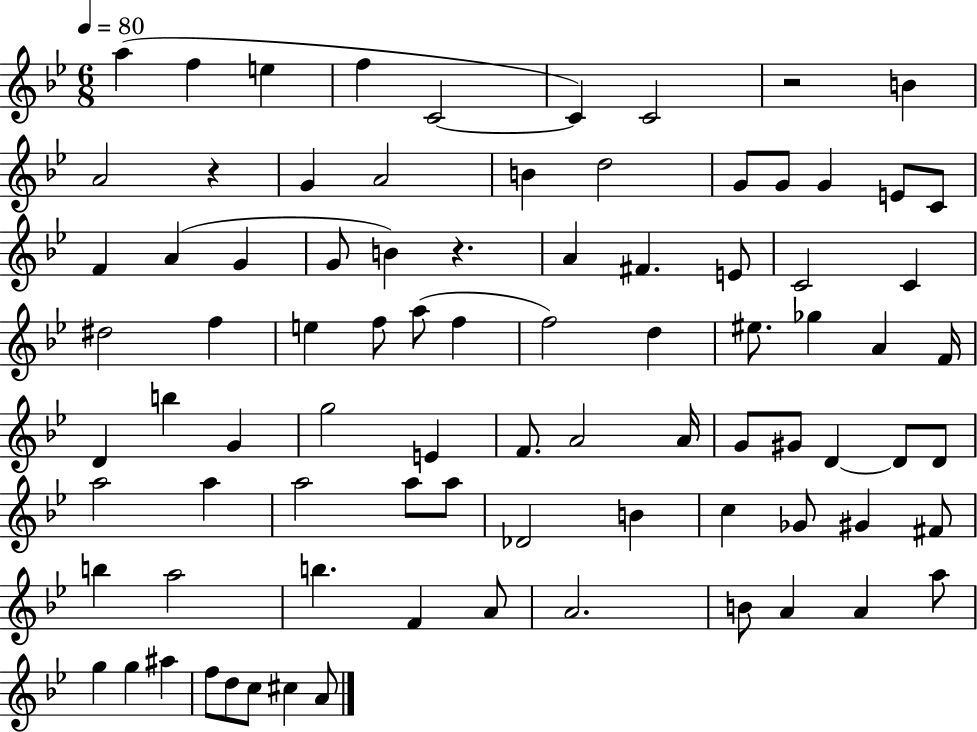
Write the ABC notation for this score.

X:1
T:
M:6/8
L:1/8
Q:1/4=80
K:Bb
(a2 f2 =e2 | f2 C4- | C2) C4 | z4 =B2 |
A4 z2 | G2 A4 | =B2 d4 | G G G2 =E C |
F2 (A2 G2 | G =B2) z3 | A2 ^F3 =E | C4 C2 |
^d4 f2 | =e2 f (a f2 | f4) d2 | ^e3/2 _g2 A2 F/2 |
D2 =b2 G2 | g4 =E2 | F3/2 A4 A/2 | G ^G D2- D D |
a4 a2 | a4 a a | _D4 =B2 | c2 _G ^G2 ^F |
=b2 a4 | =b3 F2 A | A6 | =B A2 A2 a |
g2 g2 ^a2 | f d c ^c2 A |]